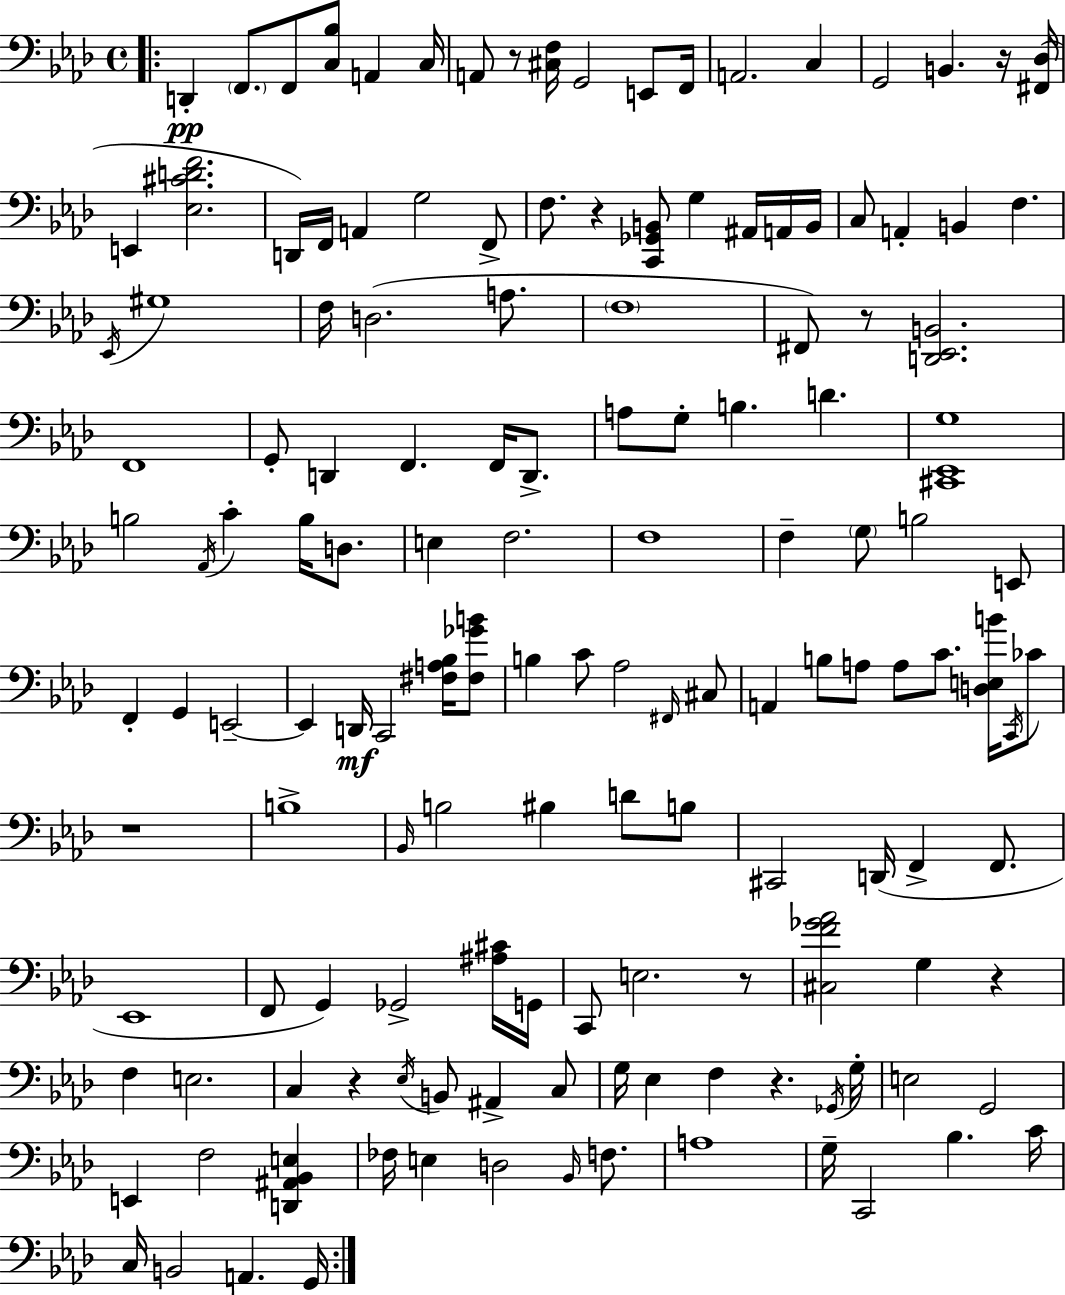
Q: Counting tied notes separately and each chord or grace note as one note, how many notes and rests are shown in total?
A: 145